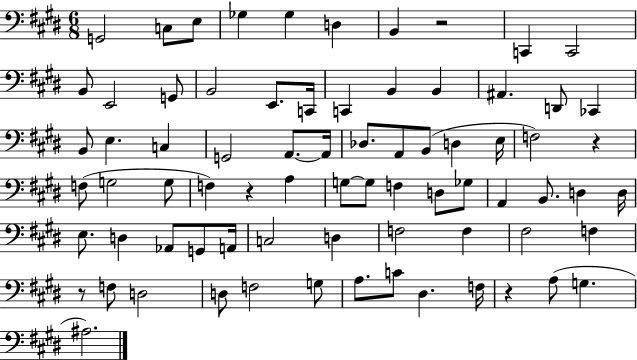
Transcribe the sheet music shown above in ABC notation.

X:1
T:
M:6/8
L:1/8
K:E clef=bass
=G,,4 =C, E, | _G,2 _G,2 =D,2 | B,,2 z4 | =C,,2 =C,,4 |
B,, E,,4 =G,, | B,,4 E,,3/2 =C,,/2 | =C,,2 B,,2 B,,2 | ^A,,3 =D,, _C,,2 |
B,, E,3 =C,2 | =G,,4 A,,3/2- A,,/2 | _D,3/2 A,, (B,, =D,2 E,/2 | =F,4) z2 |
(=F, =G,4 =G, | =F,2) z2 A,2 | =G,- =G, =F,2 =D, _G, | A,,2 B,,3/2 =D,2 =D,/2 |
E,3/2 =D,2 _A,, =G,, =A,,/2 | =C,4 =D,2 | =F,4 =F,2 | F,4 =F,2 |
z =F, =D,4 | =D, =F,4 =G, | A,3/2 =C D,3 =F,/2 | z2 (A, =G,3 |
^A,6) |]